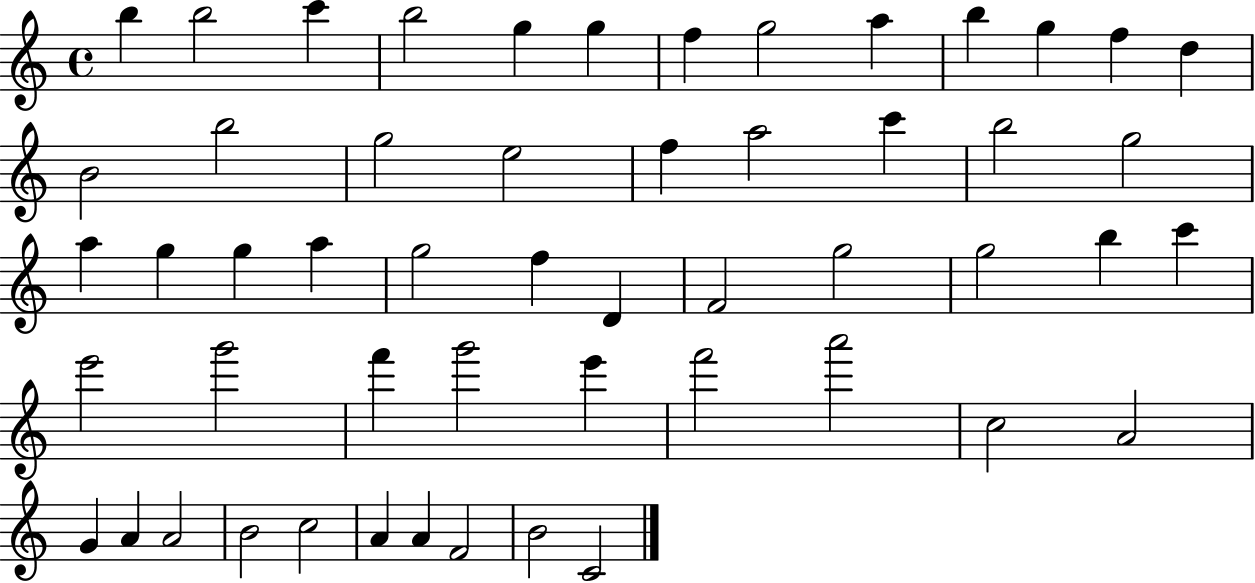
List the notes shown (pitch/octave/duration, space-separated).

B5/q B5/h C6/q B5/h G5/q G5/q F5/q G5/h A5/q B5/q G5/q F5/q D5/q B4/h B5/h G5/h E5/h F5/q A5/h C6/q B5/h G5/h A5/q G5/q G5/q A5/q G5/h F5/q D4/q F4/h G5/h G5/h B5/q C6/q E6/h G6/h F6/q G6/h E6/q F6/h A6/h C5/h A4/h G4/q A4/q A4/h B4/h C5/h A4/q A4/q F4/h B4/h C4/h